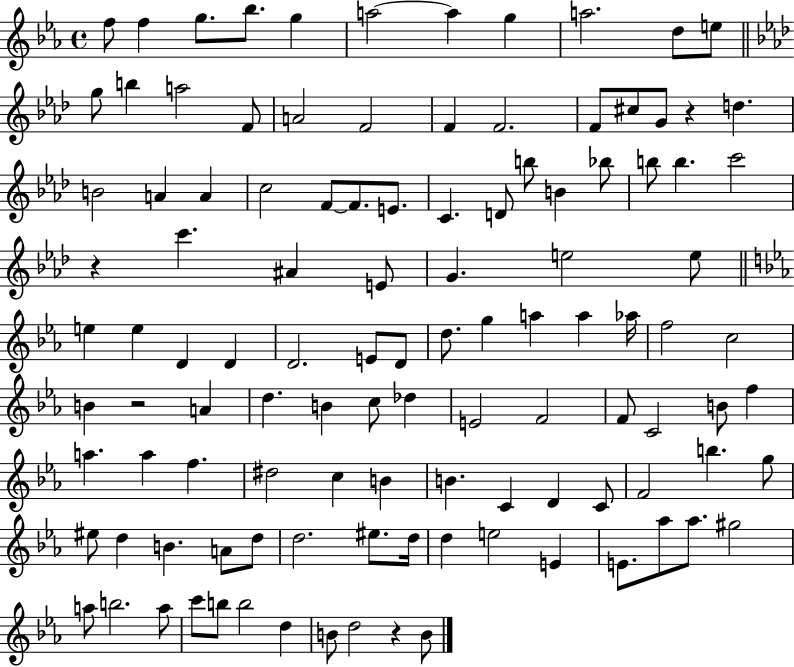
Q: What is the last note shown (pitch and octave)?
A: B4